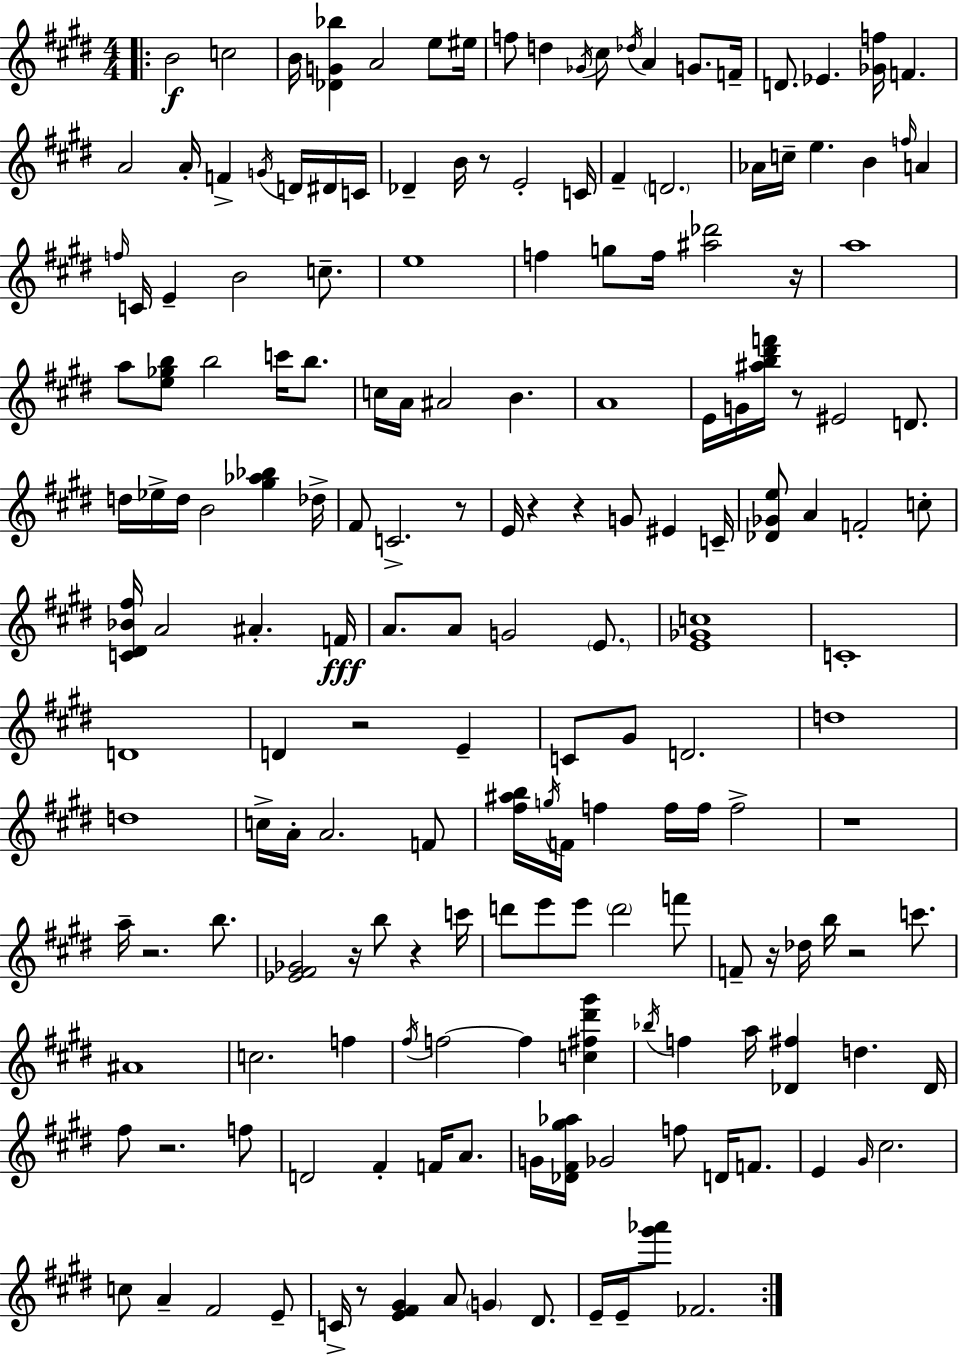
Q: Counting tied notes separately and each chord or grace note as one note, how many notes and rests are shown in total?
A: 179